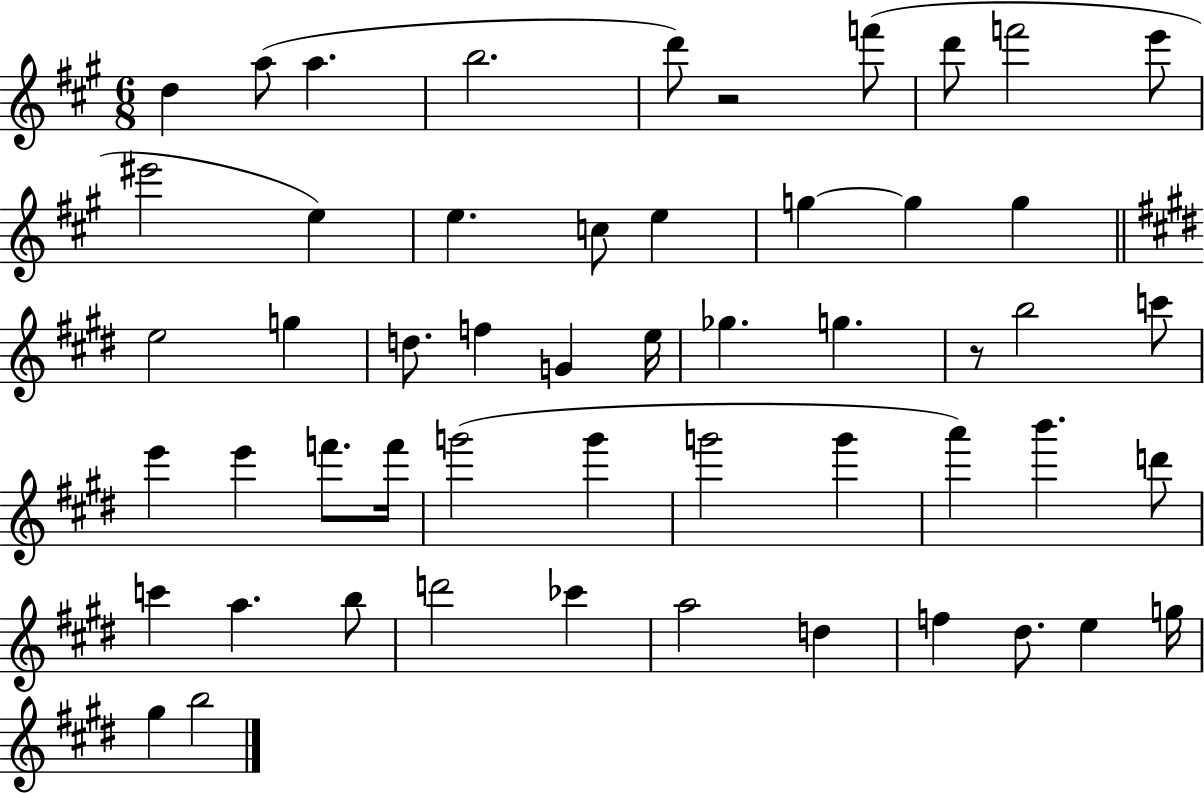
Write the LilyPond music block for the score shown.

{
  \clef treble
  \numericTimeSignature
  \time 6/8
  \key a \major
  d''4 a''8( a''4. | b''2. | d'''8) r2 f'''8( | d'''8 f'''2 e'''8 | \break eis'''2 e''4) | e''4. c''8 e''4 | g''4~ g''4 g''4 | \bar "||" \break \key e \major e''2 g''4 | d''8. f''4 g'4 e''16 | ges''4. g''4. | r8 b''2 c'''8 | \break e'''4 e'''4 f'''8. f'''16 | g'''2( g'''4 | g'''2 g'''4 | a'''4) b'''4. d'''8 | \break c'''4 a''4. b''8 | d'''2 ces'''4 | a''2 d''4 | f''4 dis''8. e''4 g''16 | \break gis''4 b''2 | \bar "|."
}